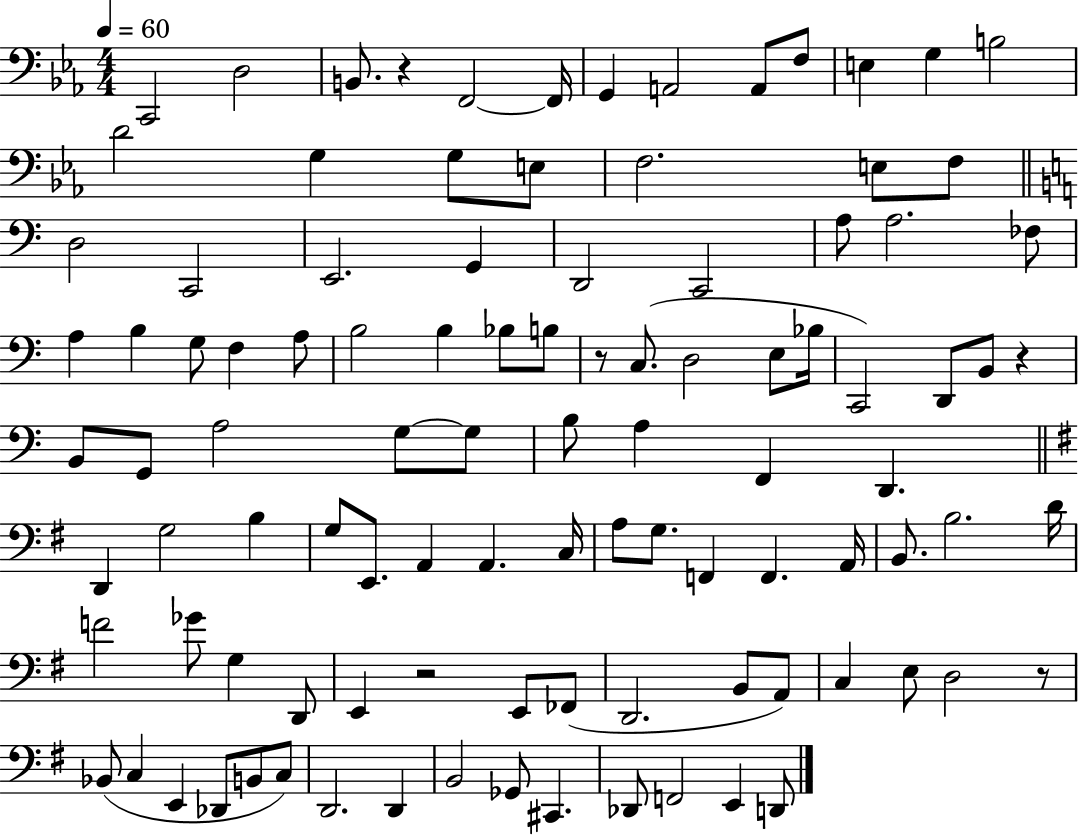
{
  \clef bass
  \numericTimeSignature
  \time 4/4
  \key ees \major
  \tempo 4 = 60
  c,2 d2 | b,8. r4 f,2~ f,16 | g,4 a,2 a,8 f8 | e4 g4 b2 | \break d'2 g4 g8 e8 | f2. e8 f8 | \bar "||" \break \key c \major d2 c,2 | e,2. g,4 | d,2 c,2 | a8 a2. fes8 | \break a4 b4 g8 f4 a8 | b2 b4 bes8 b8 | r8 c8.( d2 e8 bes16 | c,2) d,8 b,8 r4 | \break b,8 g,8 a2 g8~ g8 | b8 a4 f,4 d,4. | \bar "||" \break \key g \major d,4 g2 b4 | g8 e,8. a,4 a,4. c16 | a8 g8. f,4 f,4. a,16 | b,8. b2. d'16 | \break f'2 ges'8 g4 d,8 | e,4 r2 e,8 fes,8( | d,2. b,8 a,8) | c4 e8 d2 r8 | \break bes,8( c4 e,4 des,8 b,8 c8) | d,2. d,4 | b,2 ges,8 cis,4. | des,8 f,2 e,4 d,8 | \break \bar "|."
}